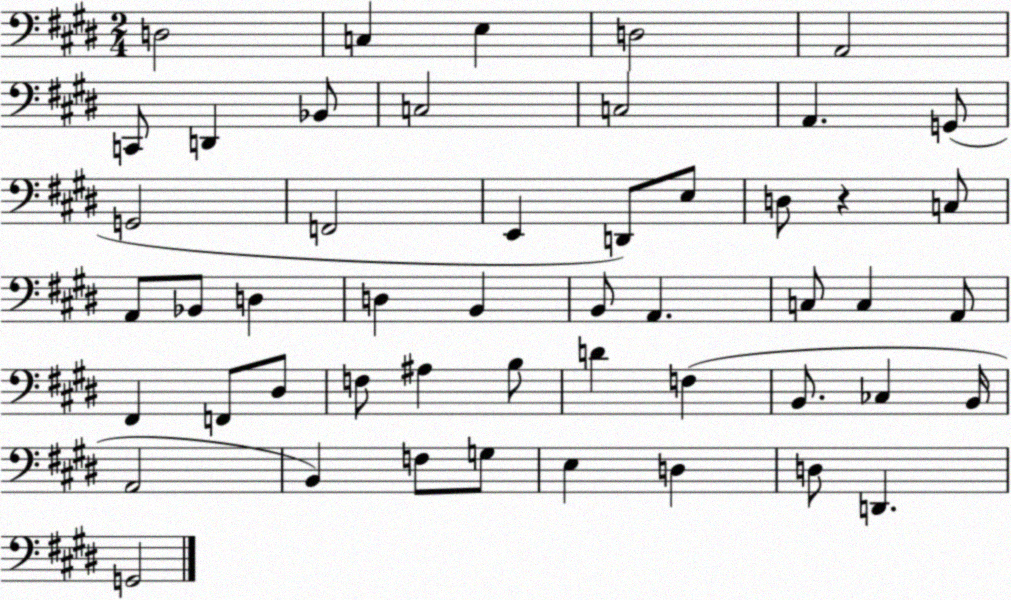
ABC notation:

X:1
T:
M:2/4
L:1/8
K:E clef=bass
=D,4 | =C,2 E,2 | =D,4 | A,,4 |
=C,, =D,,2 _B,, | =C,4 | =C,4 | A,,3 (=G,, |
=G,,4 | =F,,4 | E,,2 =D,,) E, | =D, z2 =C, |
A,, _B,, =D,2 | =D,2 B,,2 | B,, A,,3 | =C, =C,2 A,, |
F,,2 =F,, D, | =F, ^A,2 B, | =D2 (=F,2 | B,,3/2 _C,2 B,,/2 |
A,,4 | B,,2) =F, =G, | E,2 =D,2 | =D, =D,,3 |
=G,,4 |]